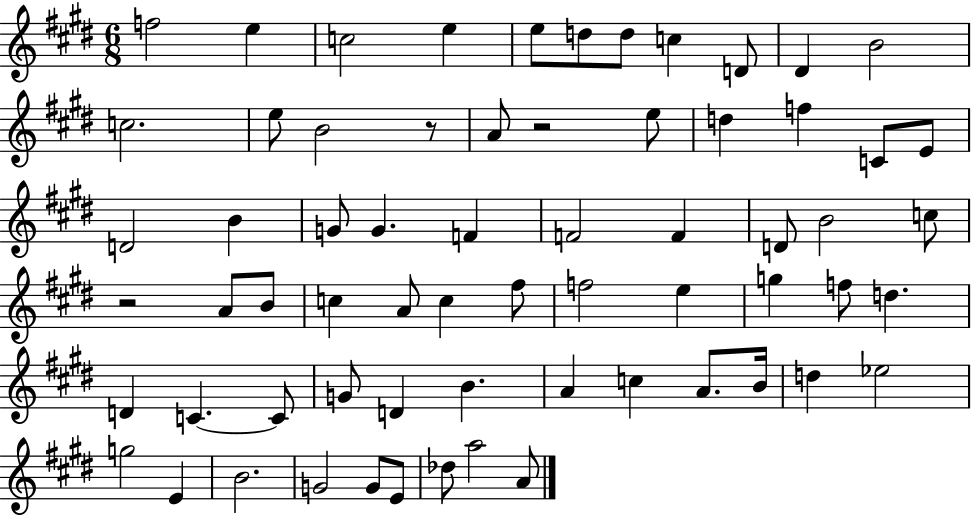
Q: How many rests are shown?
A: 3